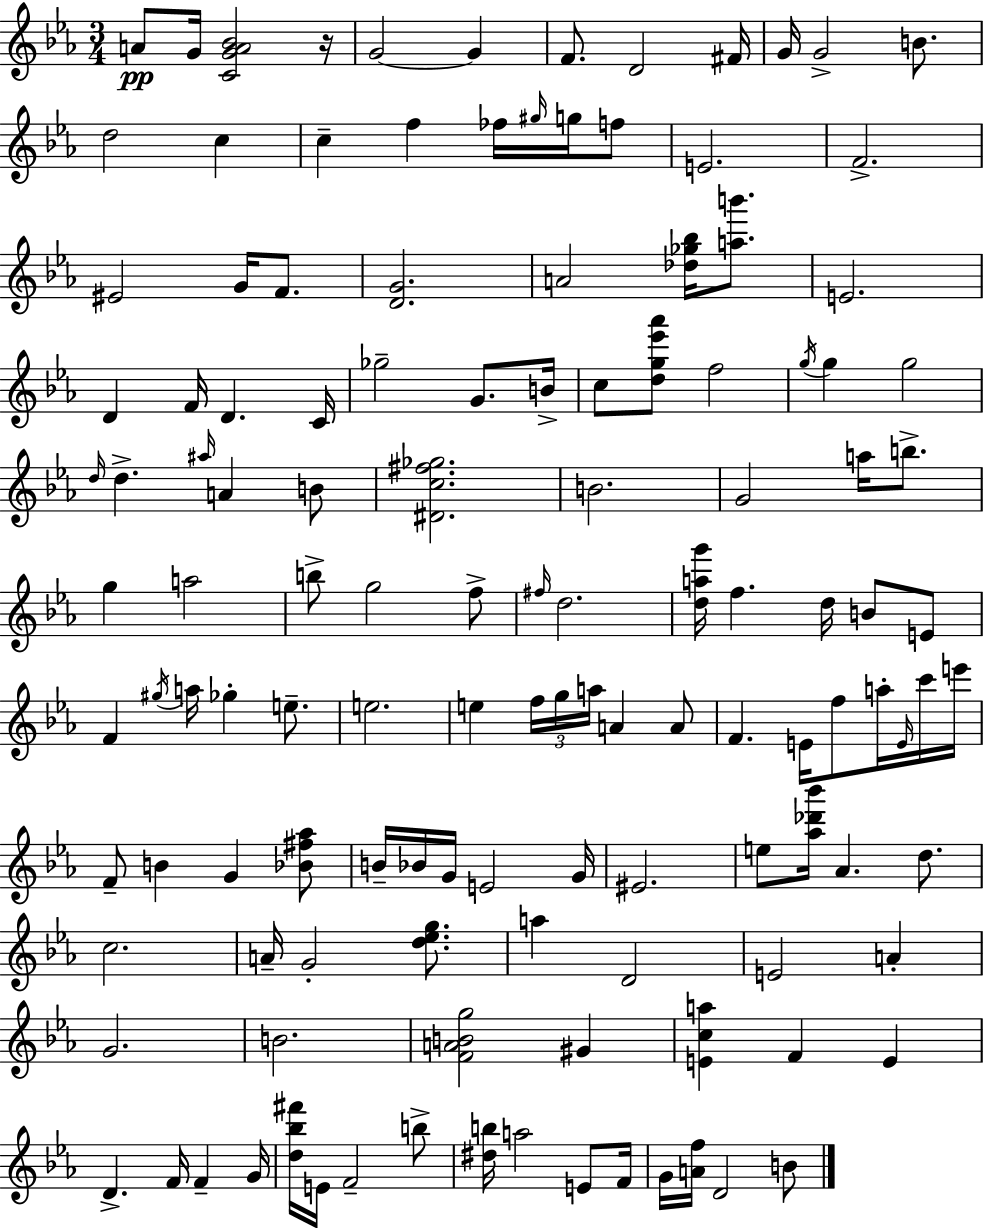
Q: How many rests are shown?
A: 1